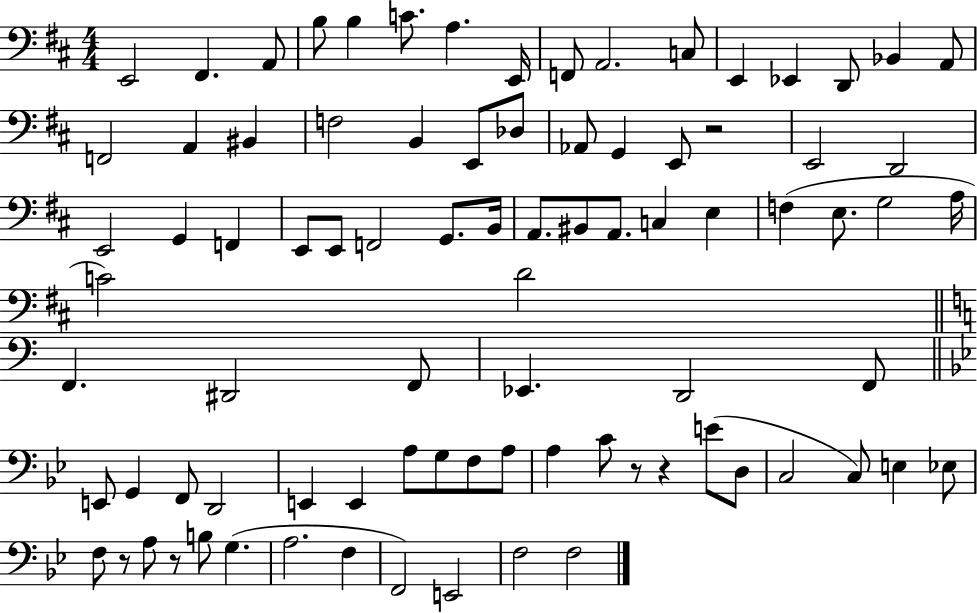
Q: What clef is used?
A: bass